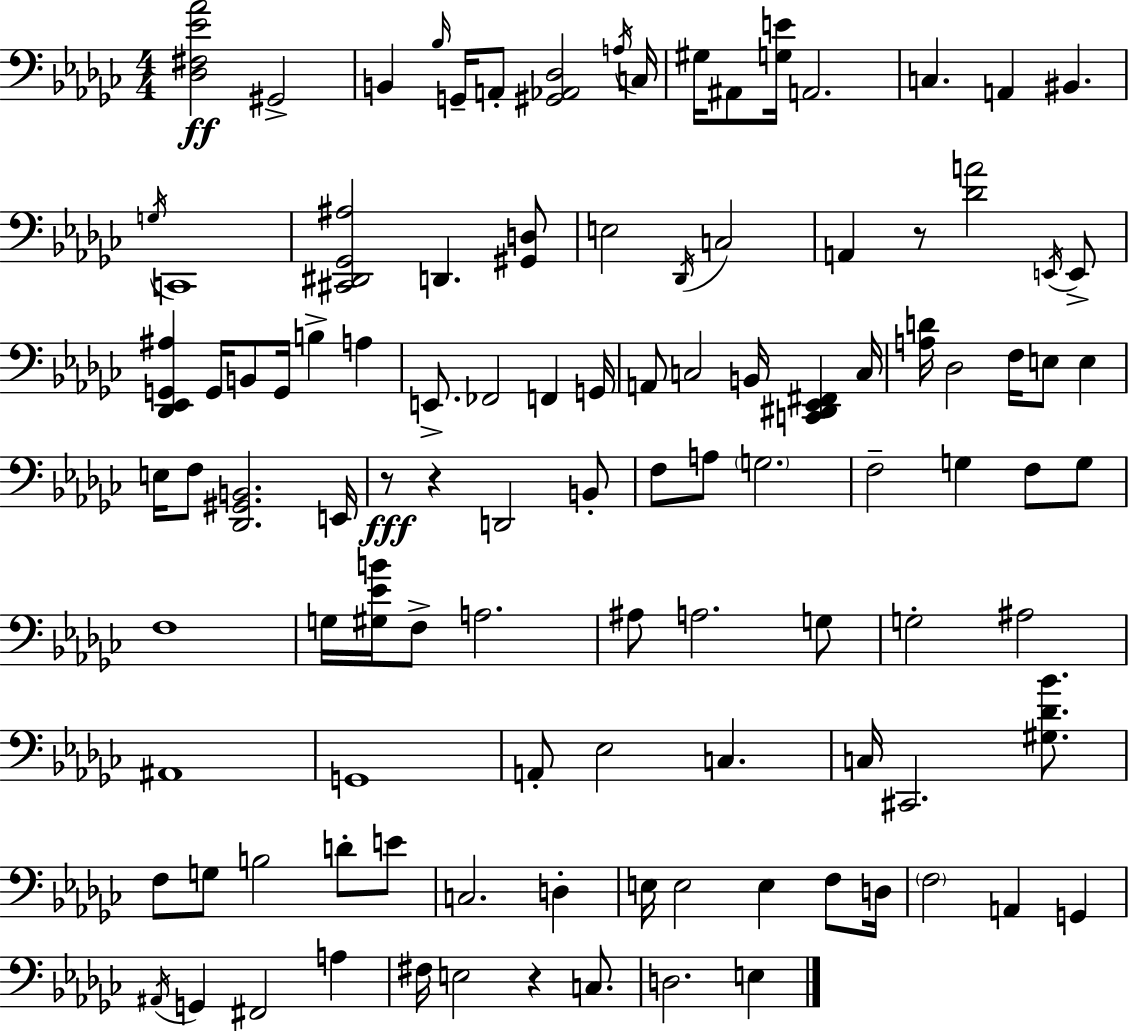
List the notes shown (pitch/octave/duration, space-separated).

[Db3,F#3,Eb4,Ab4]/h G#2/h B2/q {Bb3/s} G2/s A2/e [G#2,Ab2,Db3]/h {A3/s} C3/s G#3/s A#2/e [G3,E4]/s A2/h. C3/q. A2/q B#2/q. {G3/s} C2/w [C#2,D#2,Gb2,A#3]/h D2/q. [G#2,D3]/e E3/h {Db2/s} C3/h A2/q R/e [Db4,A4]/h {E2/s} E2/e [Db2,Eb2,G2,A#3]/q G2/s B2/e G2/s B3/q A3/q E2/e. Fb2/h F2/q G2/s A2/e C3/h B2/s [C2,D#2,Eb2,F#2]/q C3/s [A3,D4]/s Db3/h F3/s E3/e E3/q E3/s F3/e [Db2,G#2,B2]/h. E2/s R/e R/q D2/h B2/e F3/e A3/e G3/h. F3/h G3/q F3/e G3/e F3/w G3/s [G#3,Eb4,B4]/s F3/e A3/h. A#3/e A3/h. G3/e G3/h A#3/h A#2/w G2/w A2/e Eb3/h C3/q. C3/s C#2/h. [G#3,Db4,Bb4]/e. F3/e G3/e B3/h D4/e E4/e C3/h. D3/q E3/s E3/h E3/q F3/e D3/s F3/h A2/q G2/q {A#2/s} G2/q F#2/h A3/q F#3/s E3/h R/q C3/e. D3/h. E3/q